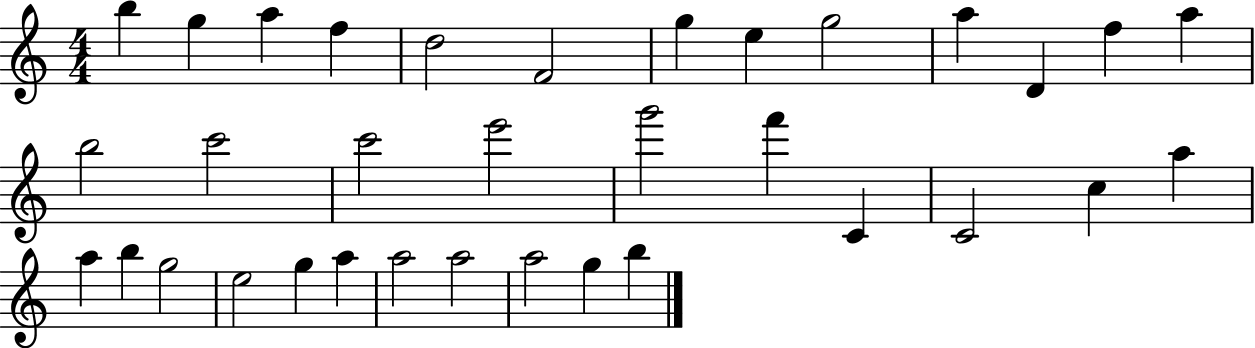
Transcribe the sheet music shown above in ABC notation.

X:1
T:
M:4/4
L:1/8
K:C
b2 g2 a2 f2 | d4 F4 | g2 e2 g4 | a2 D2 f2 a2 |
b4 c'4 | c'4 e'4 | g'4 f'2 C2 | C4 c2 a2 |
a2 b2 g4 | e4 g2 a2 | a4 a4 | a4 g2 b2 |]